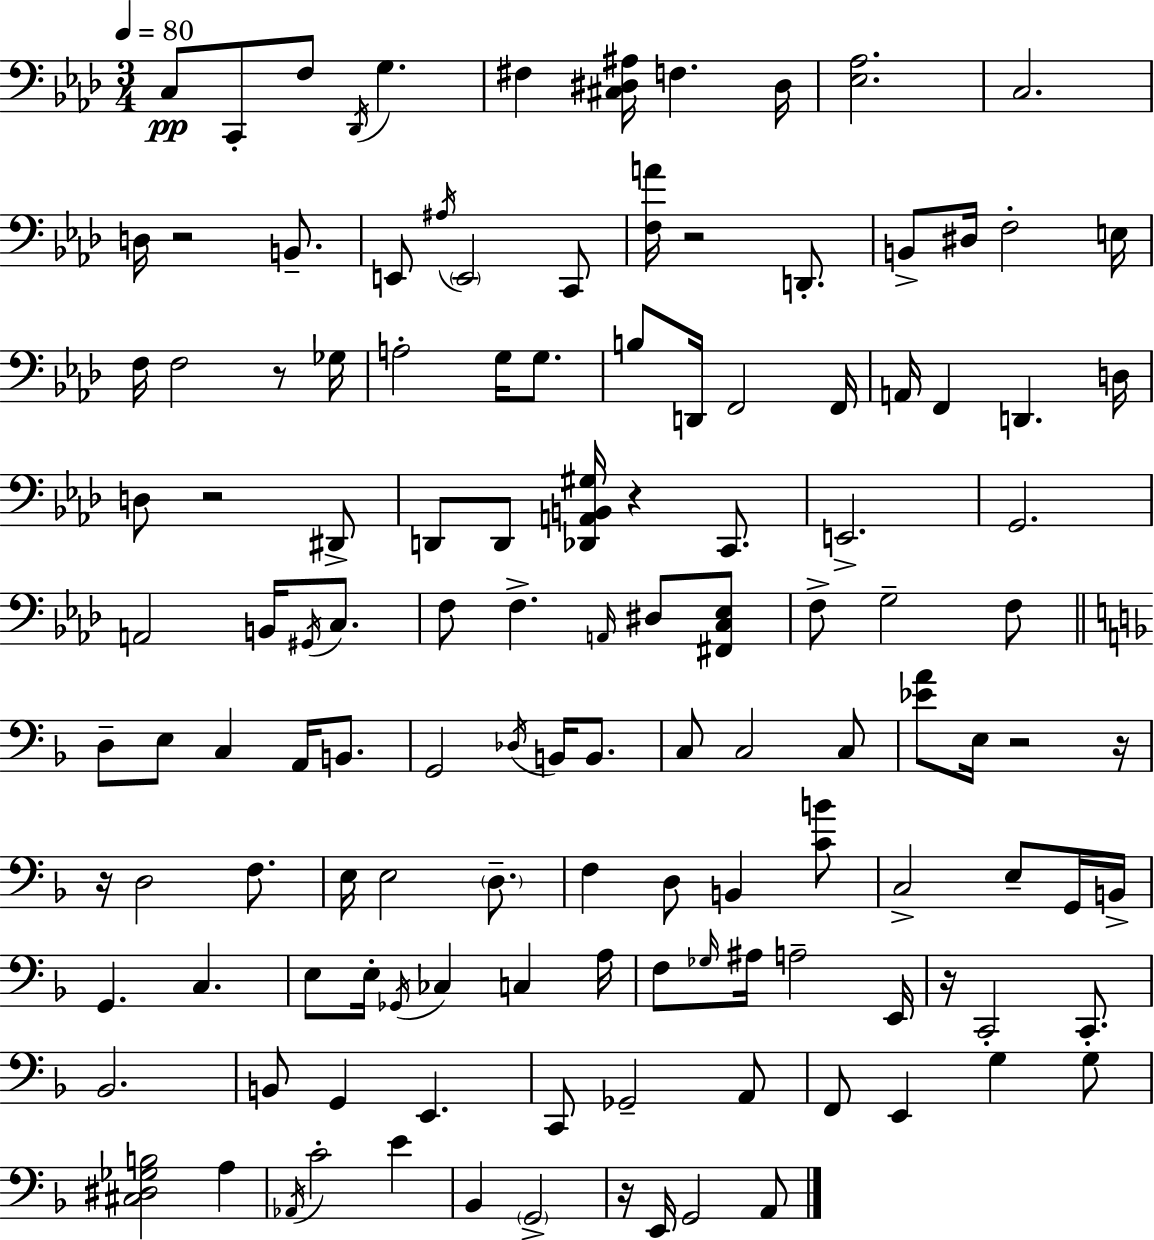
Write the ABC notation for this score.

X:1
T:
M:3/4
L:1/8
Q:1/4=80
K:Fm clef=bass
!pp!C, .C,, F, {/D,,/2} G,3 | ^F,2 [^C,^D,^A,]/2 =F,3 ^D,/2 | [E,A,]6 | C,6 |
=D,/2 z4 !tenuto!=B,,3/2 | =E,, {/^A,/2} =E,,4 C,, | [F,=A]/2 z4 .=D,,3/2 | !accent!=B,, ^D,/2 .F,4 =E,/2 |
F,/2 F,4 z _G,/2 | .=A,4 G,/2 G,3/2 | =B, =D,,/2 F,,4 F,,/2 | =A,,/2 F,,2 =D,,3 =D,/2 |
=D, z4 !accent!^D,, | =D,, =D,, [_D,,=A,,=B,,^G,]/2 z2 C,,3/2 | !accent!=E,,6 | G,,6 |
=A,,4 =B,,/2 {/^G,,/2} C,3/2 | F, !accent!F,3 {=A,,/2} ^D, [^F,,C,E,] | !accent!F, !tenuto!G,4 F, ||
K:Dm clef=bass
!tenuto!D, E, C,2 A,,/2 =B,,3/2 | G,,4 {/_D,/2} =B,,/2 =B,,3/2 | C, C,4 C, | [_EA] =E,/2 z4 z/2 |
z/2 D,4 F,3/2 | E,/2 E,4 !tenuto!D,3/2 | F,2 D, =B,,2 [C=B] | !accent!C,4 !tenuto!E, G,,/2 !accent!=B,,/2 |
G,,3 C,3 | E, .E,/2 {/_G,,/2} _C,2 =C,2 A,/2 | F, {_G,/2} ^A,/2 !tenuto!=A,4 E,,/2 | z/2 .C,,4 .C,,3/2 |
B,,6 | =B,, G,,2 E,,3 | C,, !tenuto!_G,,4 A,, | F,, E,,2 G,2 G, |
[^C,^D,_G,=B,]4 A,2 | {/_A,,/2} .C4 E2 | B,,2 !accent!G,,4 | z/2 E,,/2 G,,4 A,, |]